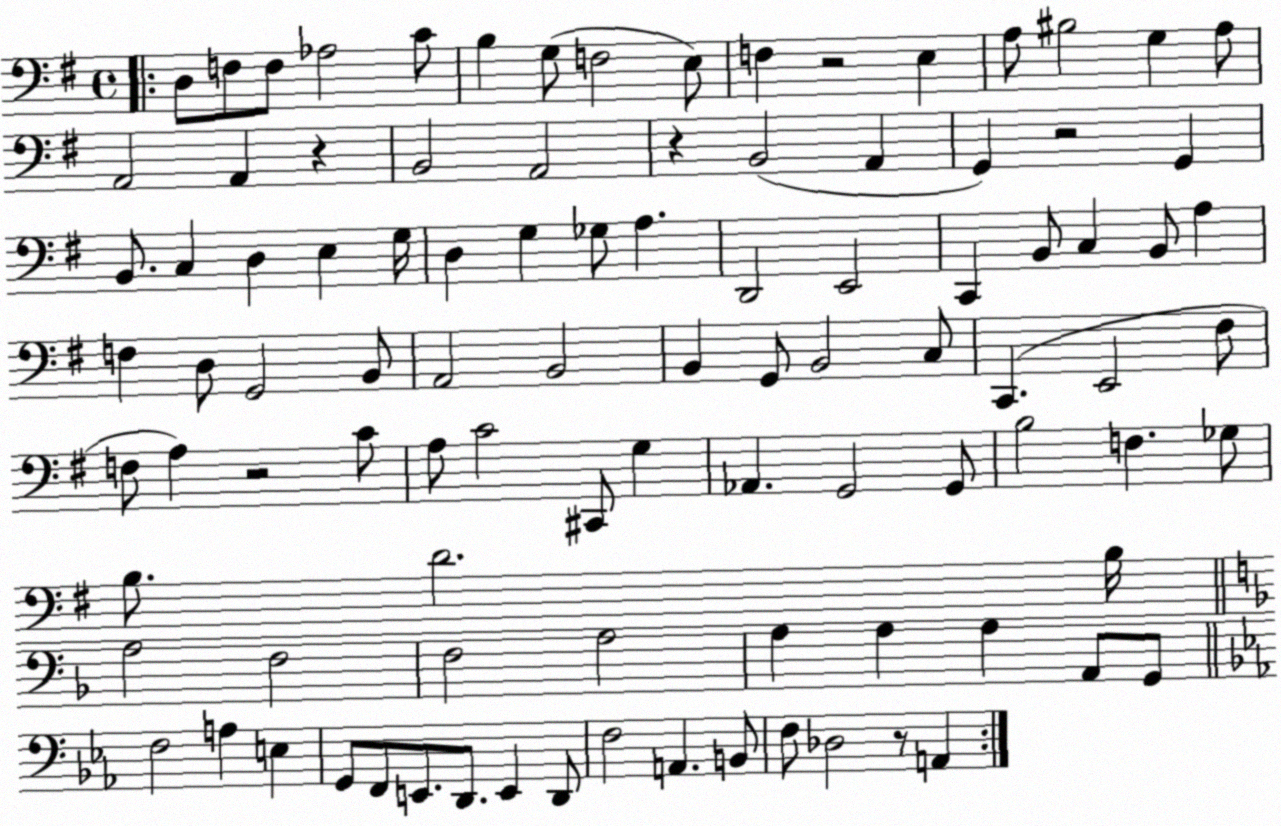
X:1
T:
M:C
L:1/8
K:G clef=bass
|: D, =F, =F, _A,4 C | B,2 (G, =F,4 E,) | =F,2 z4 E,2 | A, ^B,4 G,2 A, |
A,,4 A,,2 z2 | B,,4 A,,4 | z2 (B,,4 A,,2 | G,,2) z4 G,,2 |
B,,3/2 C,2 D,2 E,2 G,/2 | D,2 G,2 _G, A,3 | D,,4 E,,4 | C,,2 B,, C,2 B,, A,2 |
=F,2 D, G,,4 B,, | A,,4 B,,4 | B,,2 G,, B,,4 C, | (C,,3 E,,4 F, |
=F, A,2) z4 C | A, C4 ^C,, G,2 | _A,,3 G,,4 G,, | B,4 =F,3 _G, |
B,3/2 D6 B,/2 ||
K:Dm clef=bass
A,4 F,4 | F,4 A,4 | A,2 A,2 A,2 A,, G,, ||
K:Eb clef=bass
F,4 =A,2 =E,2 | G,, F,, =E,,3/2 D,,3/2 =E,,2 D,, | F,4 =A,,3 =B,, | F, _D,4 z =A,,2 :|